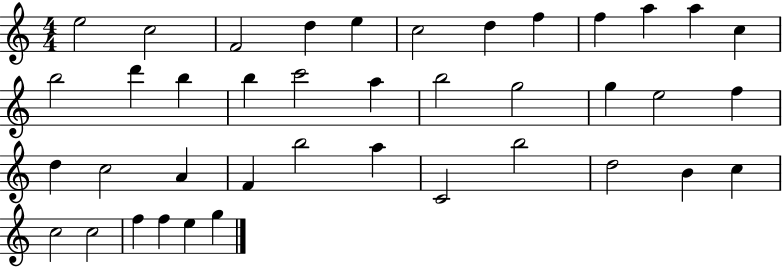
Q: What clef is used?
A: treble